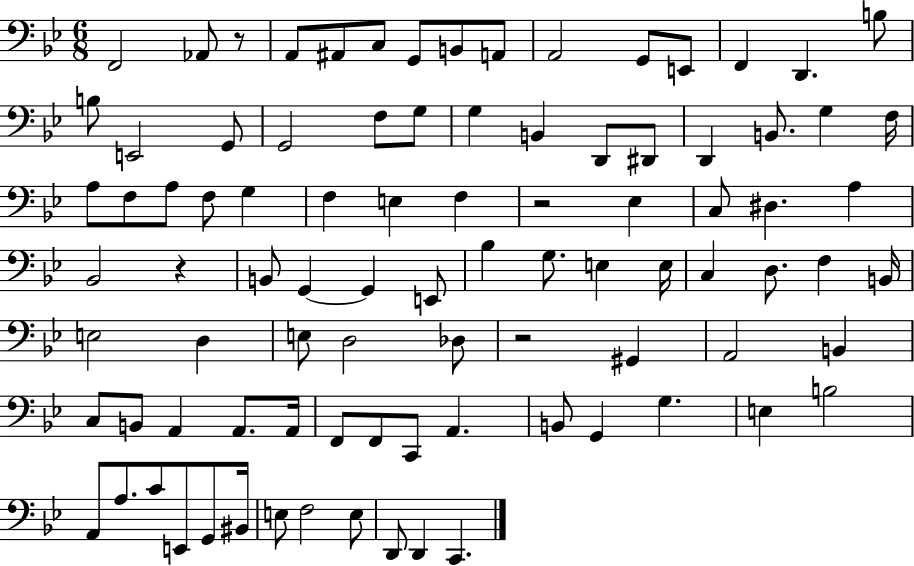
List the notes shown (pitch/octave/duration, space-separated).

F2/h Ab2/e R/e A2/e A#2/e C3/e G2/e B2/e A2/e A2/h G2/e E2/e F2/q D2/q. B3/e B3/e E2/h G2/e G2/h F3/e G3/e G3/q B2/q D2/e D#2/e D2/q B2/e. G3/q F3/s A3/e F3/e A3/e F3/e G3/q F3/q E3/q F3/q R/h Eb3/q C3/e D#3/q. A3/q Bb2/h R/q B2/e G2/q G2/q E2/e Bb3/q G3/e. E3/q E3/s C3/q D3/e. F3/q B2/s E3/h D3/q E3/e D3/h Db3/e R/h G#2/q A2/h B2/q C3/e B2/e A2/q A2/e. A2/s F2/e F2/e C2/e A2/q. B2/e G2/q G3/q. E3/q B3/h A2/e A3/e. C4/e E2/e G2/e B#2/s E3/e F3/h E3/e D2/e D2/q C2/q.